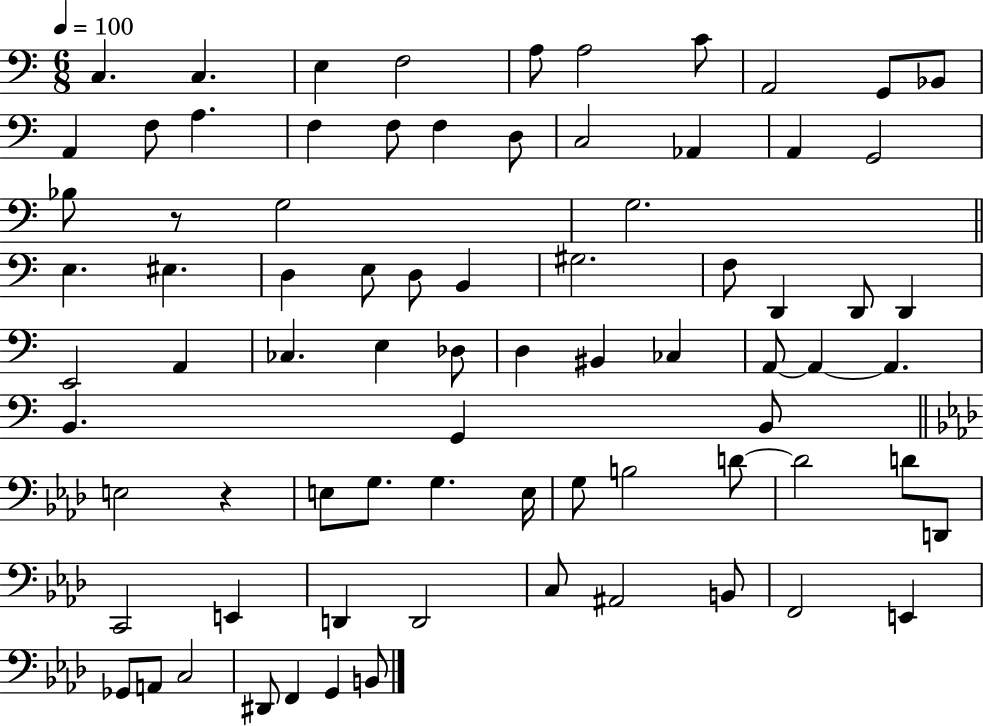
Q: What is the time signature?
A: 6/8